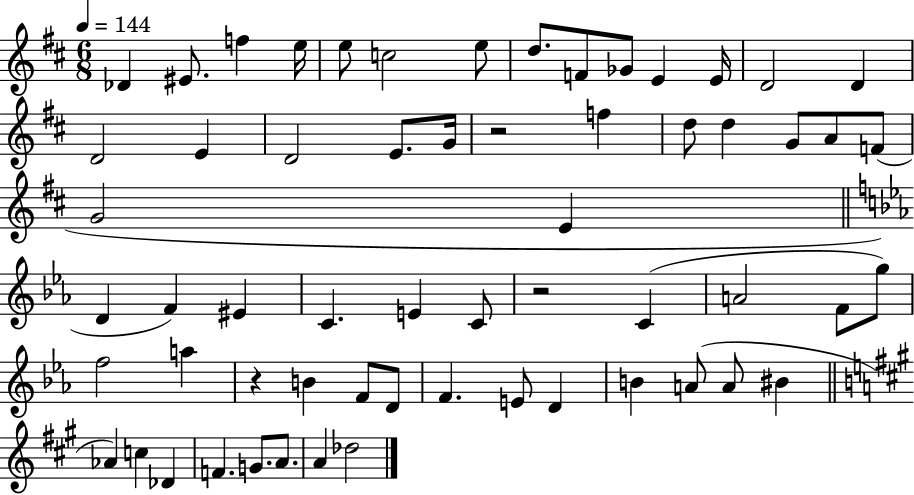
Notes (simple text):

Db4/q E#4/e. F5/q E5/s E5/e C5/h E5/e D5/e. F4/e Gb4/e E4/q E4/s D4/h D4/q D4/h E4/q D4/h E4/e. G4/s R/h F5/q D5/e D5/q G4/e A4/e F4/e G4/h E4/q D4/q F4/q E#4/q C4/q. E4/q C4/e R/h C4/q A4/h F4/e G5/e F5/h A5/q R/q B4/q F4/e D4/e F4/q. E4/e D4/q B4/q A4/e A4/e B#4/q Ab4/q C5/q Db4/q F4/q. G4/e. A4/e. A4/q Db5/h